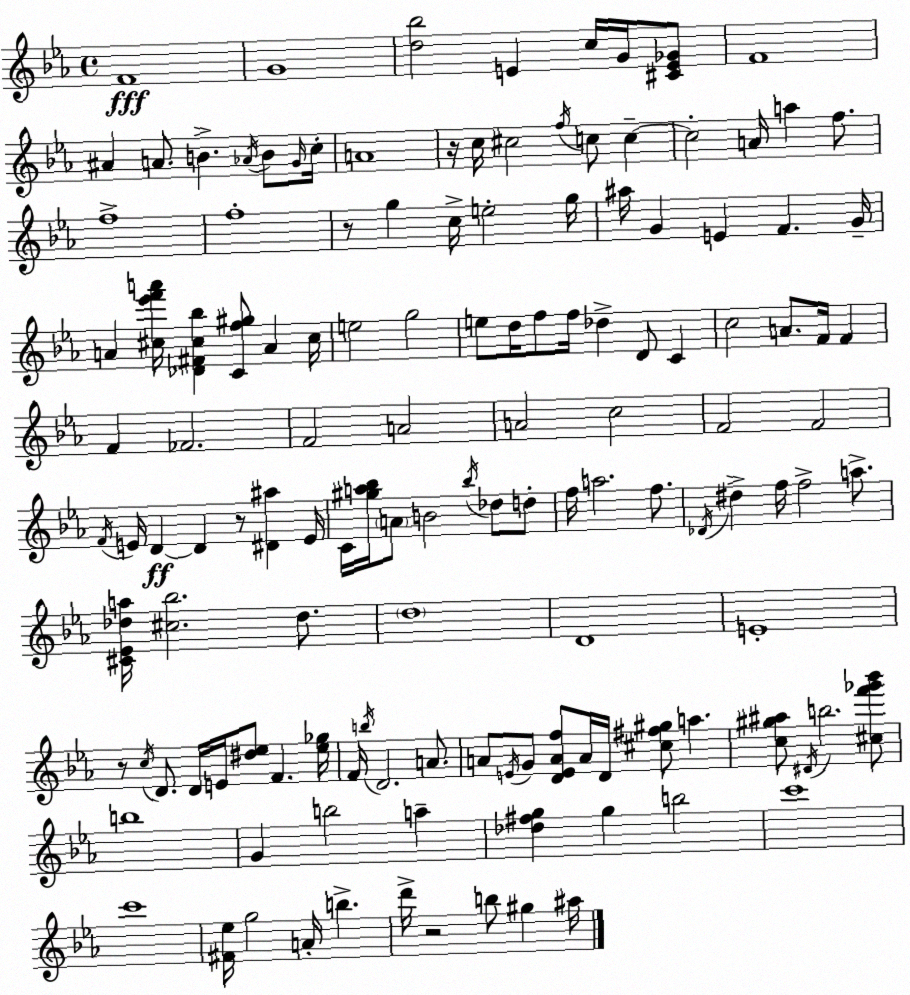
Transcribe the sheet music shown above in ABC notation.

X:1
T:
M:C
L:1/8
K:Cm
!fff!F8 | G8 | [db]4 =E2 c/2 G/2 [^C=E_G] | F8 |
^A2 =A3/2 !accent!=B3 {/_A/2} =B {G/2} .c/2 | =A8 | z/2 c/2 ^c4 {/f/2} =c !tenuto!=c2- | .c4 =A/2 =a2 f3/2 |
!accent!f8 | .f8 | z g2 !accent!c/2 .=e4 g/2 | ^a/2 G2 =E2 F3 !tenuto!G/2 |
=A2 [^ce'f'=a']/2 [_D^F^cb]2 [=C=f^g] =A2 ^c/2 | =e4 g4 | =e d/2 f f/2 !accent!_d2 =D C2 | c4 =A3/2 F/2 F2 |
F2 _F6 | F4 =A4 | =A4 c4 | F4 F4 |
{/F/2} =E/2 !ff!D2- D2 z [^D^a]2 =E/2 | C/2 [^g=ab]/2 =A =B4 {/_b/2} _d .=d | f/2 =a6 f3/2 | {/_D/2} !accent!^d2 f/2 !accent!f4 !accent!=a3/2 |
[^CE_d=a]/2 [^cb]6 _d3/2 | d8 | D8 | .=E8 |
z {/c/2} D3/2 D/2 =E/2 [^d_e] F3 [_e_g]/2 | F/2 {/=b/2} D6 =A3/2 | =A {/=E/2} G [D=E=Af] =A/2 D/2 [^c^f^g] =a3 | [c^g^a] {/^D/2} =b6 [^cf'_g'_b'] |
=b8 | G2 =b4 !tenuto!=a2 | [_d^fg]2 g2 =b4 | c'8 |
c'8 | [^Fe]/2 g4 .=A/2 !accent!=b3 | !accent!d'/2 z4 =b ^g2 ^a/2 |]